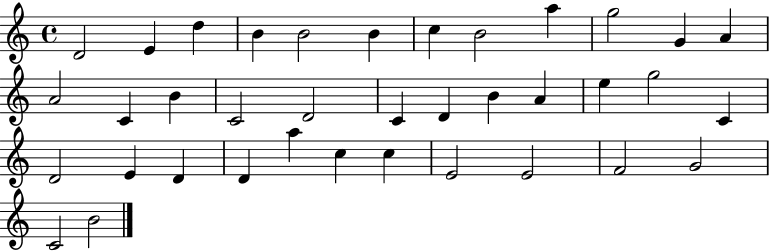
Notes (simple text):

D4/h E4/q D5/q B4/q B4/h B4/q C5/q B4/h A5/q G5/h G4/q A4/q A4/h C4/q B4/q C4/h D4/h C4/q D4/q B4/q A4/q E5/q G5/h C4/q D4/h E4/q D4/q D4/q A5/q C5/q C5/q E4/h E4/h F4/h G4/h C4/h B4/h